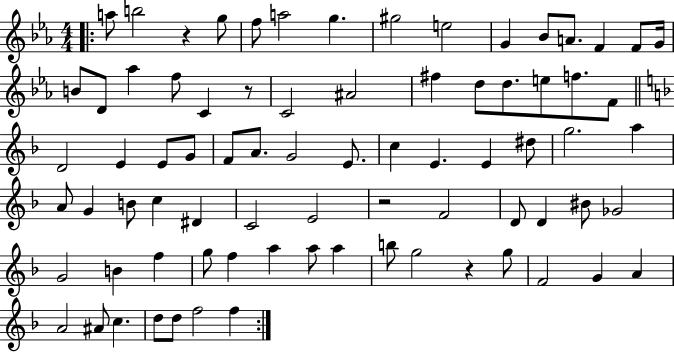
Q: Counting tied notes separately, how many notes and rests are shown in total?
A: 78